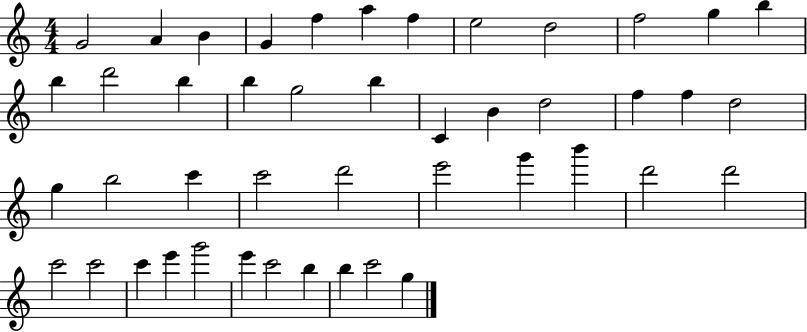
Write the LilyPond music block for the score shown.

{
  \clef treble
  \numericTimeSignature
  \time 4/4
  \key c \major
  g'2 a'4 b'4 | g'4 f''4 a''4 f''4 | e''2 d''2 | f''2 g''4 b''4 | \break b''4 d'''2 b''4 | b''4 g''2 b''4 | c'4 b'4 d''2 | f''4 f''4 d''2 | \break g''4 b''2 c'''4 | c'''2 d'''2 | e'''2 g'''4 b'''4 | d'''2 d'''2 | \break c'''2 c'''2 | c'''4 e'''4 g'''2 | e'''4 c'''2 b''4 | b''4 c'''2 g''4 | \break \bar "|."
}